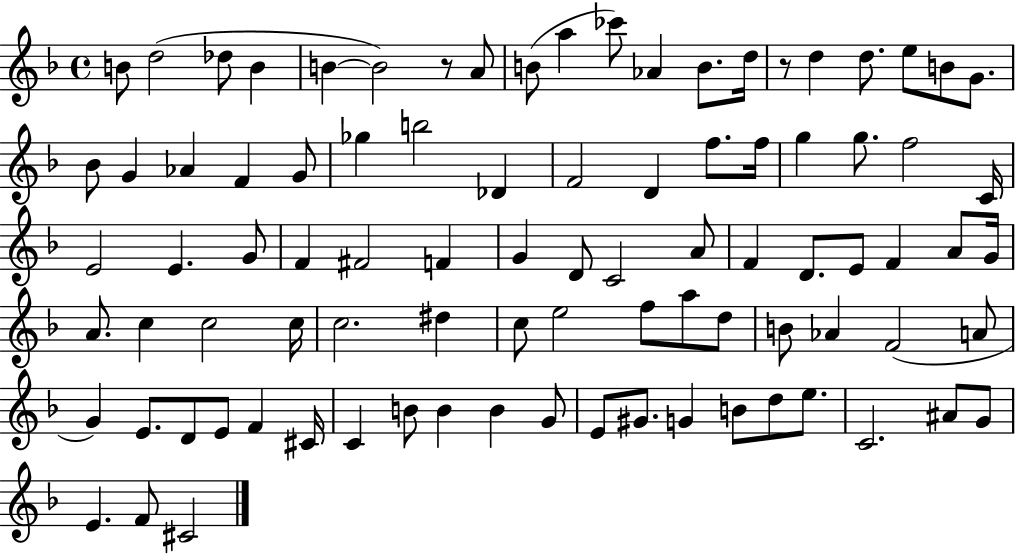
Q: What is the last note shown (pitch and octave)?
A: C#4